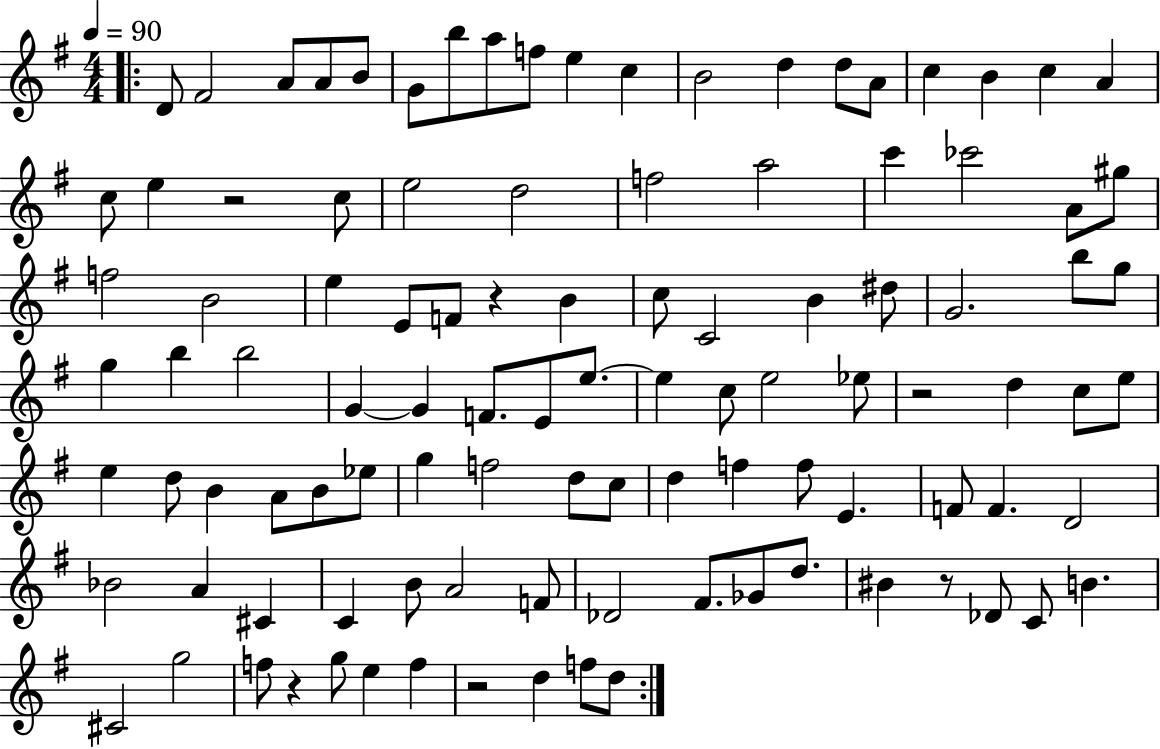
{
  \clef treble
  \numericTimeSignature
  \time 4/4
  \key g \major
  \tempo 4 = 90
  \repeat volta 2 { \bar ".|:" d'8 fis'2 a'8 a'8 b'8 | g'8 b''8 a''8 f''8 e''4 c''4 | b'2 d''4 d''8 a'8 | c''4 b'4 c''4 a'4 | \break c''8 e''4 r2 c''8 | e''2 d''2 | f''2 a''2 | c'''4 ces'''2 a'8 gis''8 | \break f''2 b'2 | e''4 e'8 f'8 r4 b'4 | c''8 c'2 b'4 dis''8 | g'2. b''8 g''8 | \break g''4 b''4 b''2 | g'4~ g'4 f'8. e'8 e''8.~ | e''4 c''8 e''2 ees''8 | r2 d''4 c''8 e''8 | \break e''4 d''8 b'4 a'8 b'8 ees''8 | g''4 f''2 d''8 c''8 | d''4 f''4 f''8 e'4. | f'8 f'4. d'2 | \break bes'2 a'4 cis'4 | c'4 b'8 a'2 f'8 | des'2 fis'8. ges'8 d''8. | bis'4 r8 des'8 c'8 b'4. | \break cis'2 g''2 | f''8 r4 g''8 e''4 f''4 | r2 d''4 f''8 d''8 | }
}